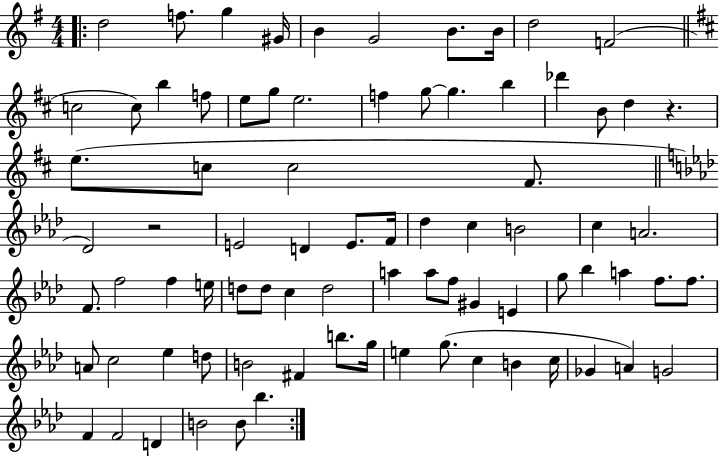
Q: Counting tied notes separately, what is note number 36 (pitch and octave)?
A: B4